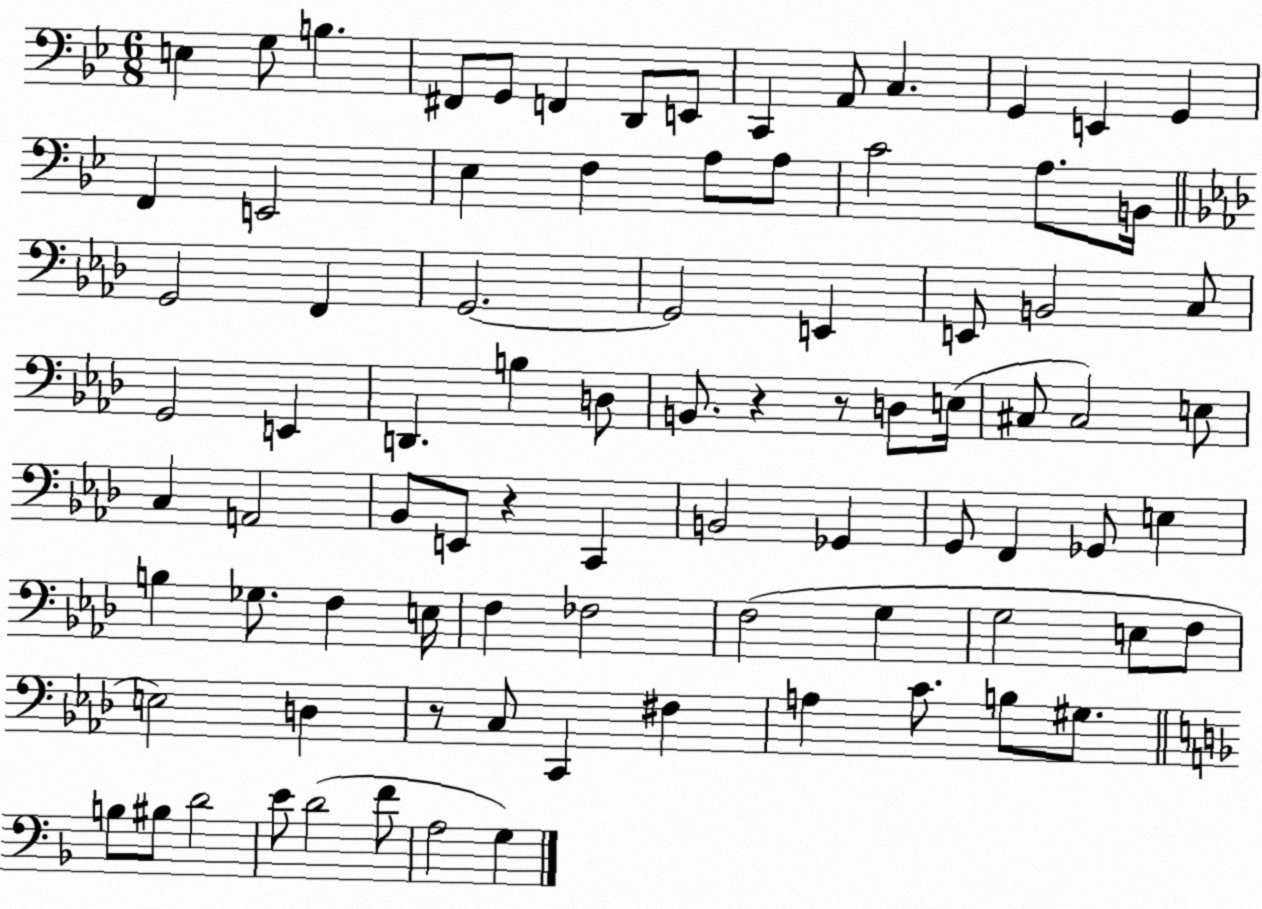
X:1
T:
M:6/8
L:1/8
K:Bb clef=bass
=E,2 G, =B,3 | ^F,, G,, =F,,2 D,, =E,, | C,,2 A,, C,3 | G,,2 =E,,2 G,,2 |
F,,2 =E,,4 | E,2 F,2 A, A, | C4 A,3/2 =B,,/2 ||
K:Fm clef=bass
G,,4 F,,2 | G,,6- | G,,4 =E,,2 | =E,, =B,,4 C, |
G,,4 =E,,2 | =D,,3 =B,2 =D, | =B,,3/2 z2 z =D, (=E,/2 | ^C, ^C,4) =E, |
C,2 =A,,4 | B,, =E,, z2 C,,2 | =B,,4 _G,,2 | G,, F,,2 _G,, =E,2 |
=B,2 _G,3/2 F,2 =E,/2 | F,2 _F,4 | (F,4 G,2 | G,4 =E, F, |
=E,4) =D,2 | z C, C,,2 ^F,2 | =A,2 C3/2 =B, ^G,3/2 ||
K:F clef=bass
=B, ^B, D4 | E (D4 F | A,4 G,2) |]